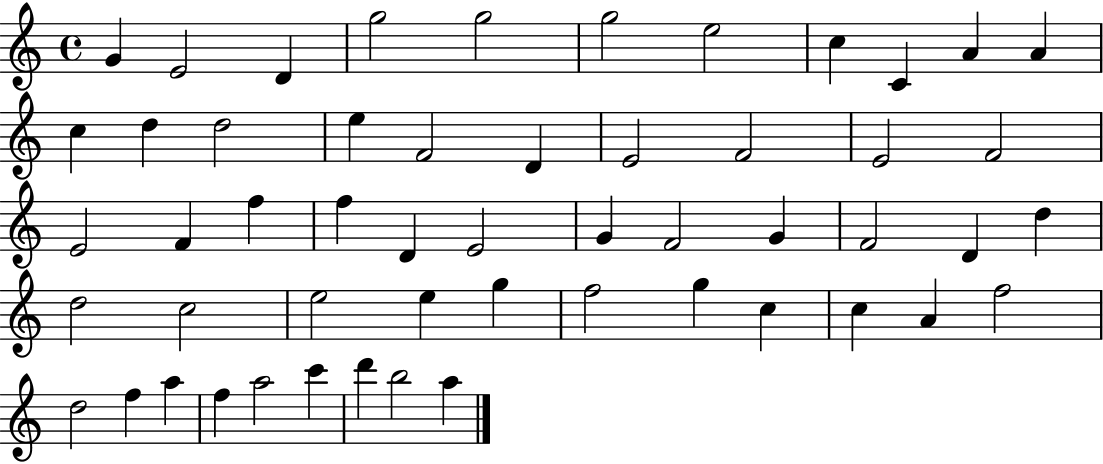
G4/q E4/h D4/q G5/h G5/h G5/h E5/h C5/q C4/q A4/q A4/q C5/q D5/q D5/h E5/q F4/h D4/q E4/h F4/h E4/h F4/h E4/h F4/q F5/q F5/q D4/q E4/h G4/q F4/h G4/q F4/h D4/q D5/q D5/h C5/h E5/h E5/q G5/q F5/h G5/q C5/q C5/q A4/q F5/h D5/h F5/q A5/q F5/q A5/h C6/q D6/q B5/h A5/q